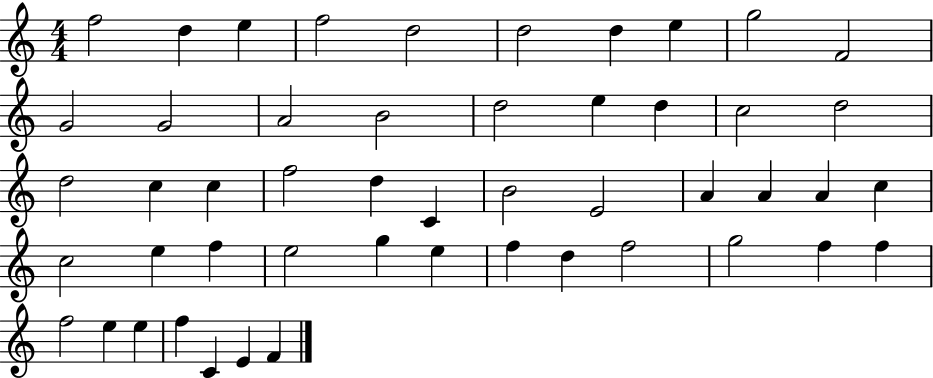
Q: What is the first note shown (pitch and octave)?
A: F5